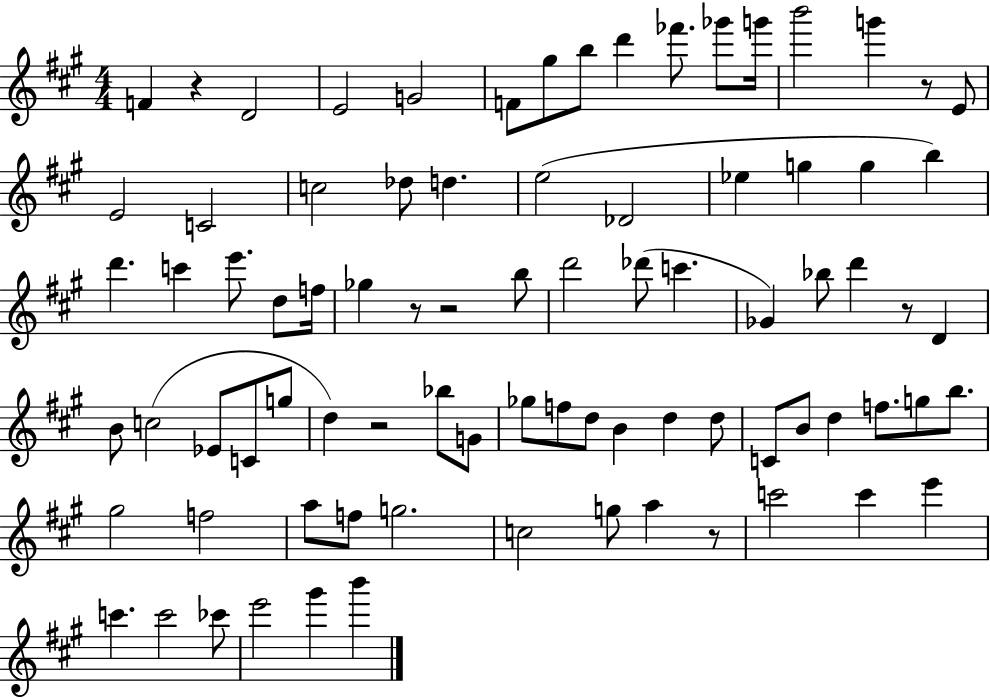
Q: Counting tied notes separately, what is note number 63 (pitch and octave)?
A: F5